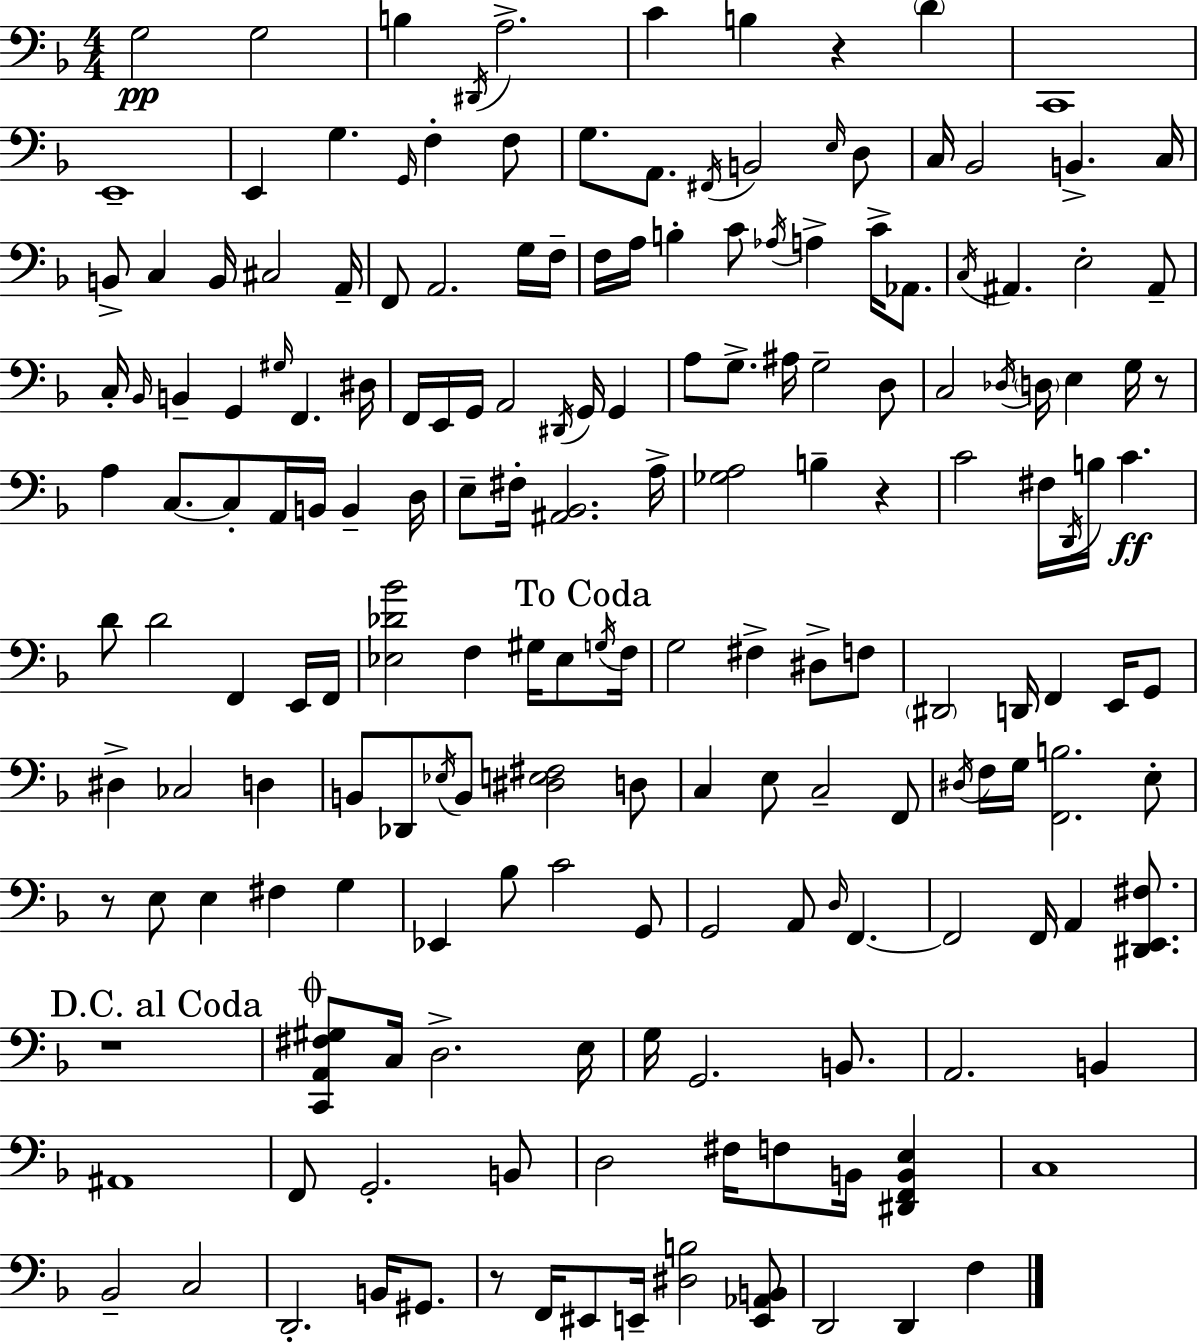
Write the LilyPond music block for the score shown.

{
  \clef bass
  \numericTimeSignature
  \time 4/4
  \key f \major
  g2\pp g2 | b4 \acciaccatura { dis,16 } a2.-> | c'4 b4 r4 \parenthesize d'4 | c,1 | \break e,1-- | e,4 g4. \grace { g,16 } f4-. f8 | g8. a,8. \acciaccatura { fis,16 } b,2 \grace { e16 } d8 | c16 bes,2 b,4.-> c16 | \break b,8-> c4 b,16 cis2 a,16-- | f,8 a,2. g16 f16-- | f16 a16 b4-. c'8 \acciaccatura { aes16 } a4-> c'16-> aes,8. | \acciaccatura { c16 } ais,4. e2-. ais,8-- | \break c16-. \grace { bes,16 } b,4-- g,4 \grace { gis16 } f,4. dis16 | f,16 e,16 g,16 a,2 \acciaccatura { dis,16 } g,16 g,4 | a8 g8.-> ais16 g2-- d8 | c2 \acciaccatura { des16 } \parenthesize d16 e4 g16 r8 | \break a4 c8.~ c8-. a,16 b,16 b,4-- d16 | e8-- fis16-. <ais, bes,>2. a16-> | <ges a>2 b4-- r4 | c'2 fis16 \acciaccatura { d,16 } b16 c'4.\ff | \break d'8 d'2 f,4 e,16 f,16 | <ees des' bes'>2 f4 gis16 ees8 \acciaccatura { g16 } f16 | \once \override Score.RehearsalMark.break-visibility = #begin-of-line-invisible \once \override Score.RehearsalMark.self-alignment-X = #RIGHT \mark "To Coda" g2 fis4-> dis8-> f8 | \parenthesize dis,2 d,16 f,4 e,16 g,8 | \break dis4-> ces2 d4 | b,8 des,8 \acciaccatura { ees16 } b,8 <dis e fis>2 d8 | c4 e8 c2-- f,8 | \acciaccatura { dis16 } f16 g16 <f, b>2. e8-. | \break r8 e8 e4 fis4 g4 | ees,4 bes8 c'2 g,8 | g,2 a,8 \grace { d16 } f,4.~ | f,2 f,16 a,4 <dis, e, fis>8. | \break r1 | \once \override Score.RehearsalMark.break-visibility = #begin-of-line-invisible \once \override Score.RehearsalMark.self-alignment-X = #RIGHT \mark "D.C. al Coda" <>^\markup { \musicglyph "scripts.coda" } <c, a, fis gis>8 c16 d2.-> e16 | g16 g,2. b,8. | a,2. b,4 | \break ais,1 | f,8 g,2.-. b,8 | d2 fis16 f8 b,16 <dis, f, b, e>4 | c1 | \break bes,2-- c2 | d,2.-. b,16 gis,8. | r8 f,16 eis,8 e,16-- <dis b>2 <e, aes, b,>8 | d,2 d,4 f4 | \break \bar "|."
}